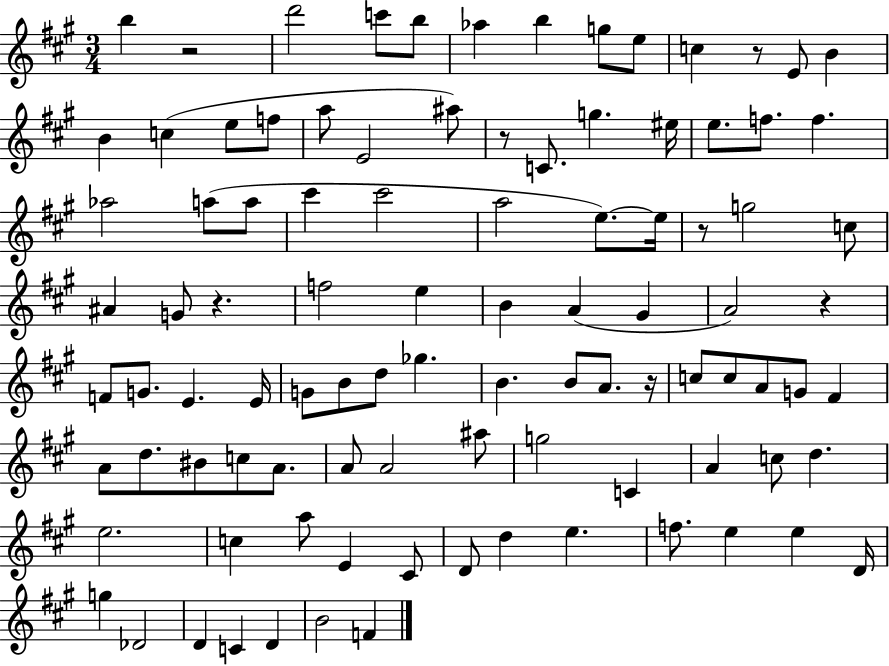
B5/q R/h D6/h C6/e B5/e Ab5/q B5/q G5/e E5/e C5/q R/e E4/e B4/q B4/q C5/q E5/e F5/e A5/e E4/h A#5/e R/e C4/e. G5/q. E#5/s E5/e. F5/e. F5/q. Ab5/h A5/e A5/e C#6/q C#6/h A5/h E5/e. E5/s R/e G5/h C5/e A#4/q G4/e R/q. F5/h E5/q B4/q A4/q G#4/q A4/h R/q F4/e G4/e. E4/q. E4/s G4/e B4/e D5/e Gb5/q. B4/q. B4/e A4/e. R/s C5/e C5/e A4/e G4/e F#4/q A4/e D5/e. B#4/e C5/e A4/e. A4/e A4/h A#5/e G5/h C4/q A4/q C5/e D5/q. E5/h. C5/q A5/e E4/q C#4/e D4/e D5/q E5/q. F5/e. E5/q E5/q D4/s G5/q Db4/h D4/q C4/q D4/q B4/h F4/q